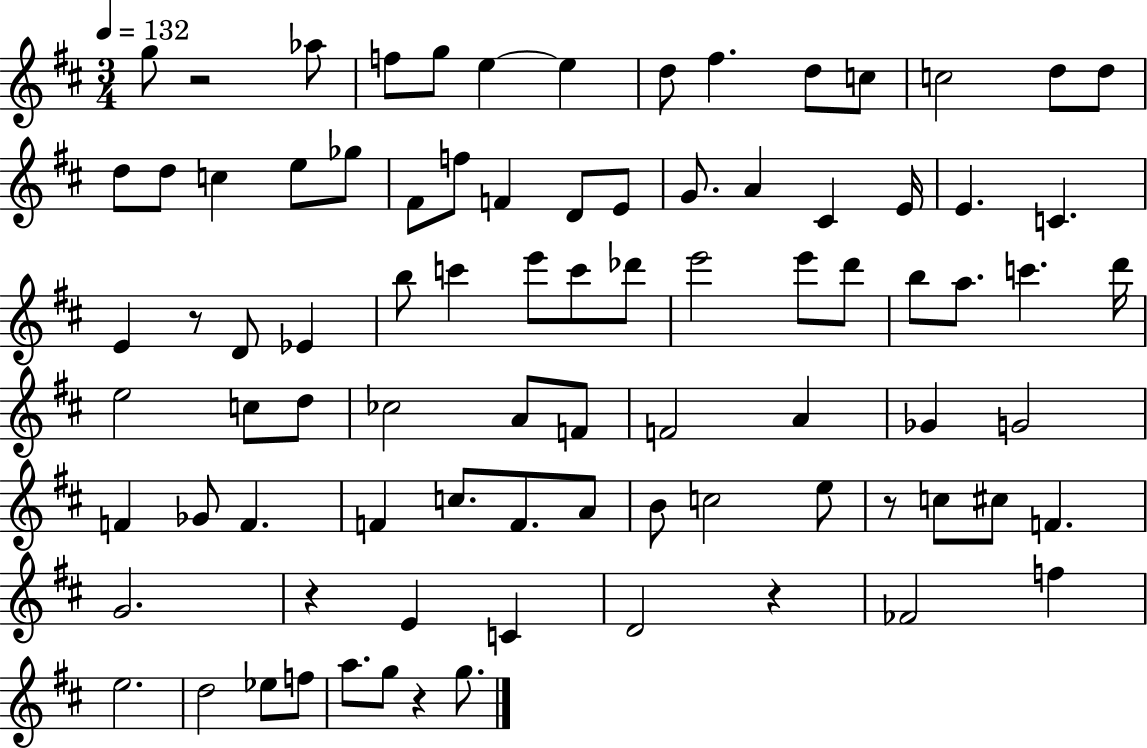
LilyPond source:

{
  \clef treble
  \numericTimeSignature
  \time 3/4
  \key d \major
  \tempo 4 = 132
  g''8 r2 aes''8 | f''8 g''8 e''4~ e''4 | d''8 fis''4. d''8 c''8 | c''2 d''8 d''8 | \break d''8 d''8 c''4 e''8 ges''8 | fis'8 f''8 f'4 d'8 e'8 | g'8. a'4 cis'4 e'16 | e'4. c'4. | \break e'4 r8 d'8 ees'4 | b''8 c'''4 e'''8 c'''8 des'''8 | e'''2 e'''8 d'''8 | b''8 a''8. c'''4. d'''16 | \break e''2 c''8 d''8 | ces''2 a'8 f'8 | f'2 a'4 | ges'4 g'2 | \break f'4 ges'8 f'4. | f'4 c''8. f'8. a'8 | b'8 c''2 e''8 | r8 c''8 cis''8 f'4. | \break g'2. | r4 e'4 c'4 | d'2 r4 | fes'2 f''4 | \break e''2. | d''2 ees''8 f''8 | a''8. g''8 r4 g''8. | \bar "|."
}